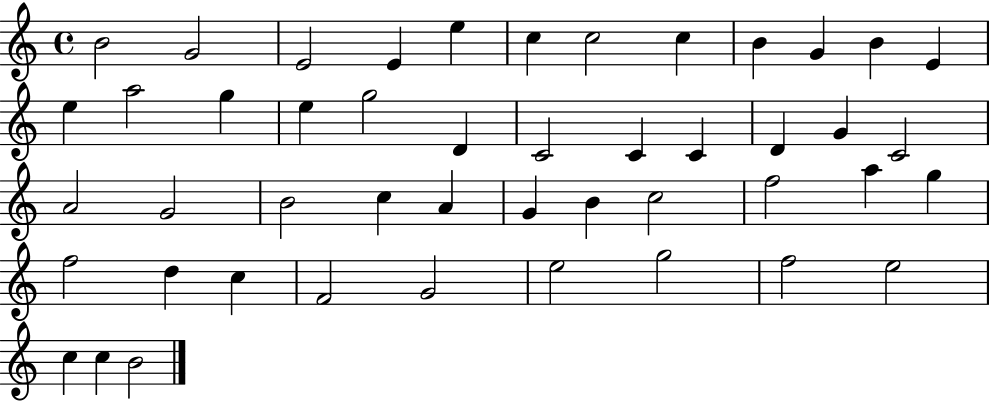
{
  \clef treble
  \time 4/4
  \defaultTimeSignature
  \key c \major
  b'2 g'2 | e'2 e'4 e''4 | c''4 c''2 c''4 | b'4 g'4 b'4 e'4 | \break e''4 a''2 g''4 | e''4 g''2 d'4 | c'2 c'4 c'4 | d'4 g'4 c'2 | \break a'2 g'2 | b'2 c''4 a'4 | g'4 b'4 c''2 | f''2 a''4 g''4 | \break f''2 d''4 c''4 | f'2 g'2 | e''2 g''2 | f''2 e''2 | \break c''4 c''4 b'2 | \bar "|."
}